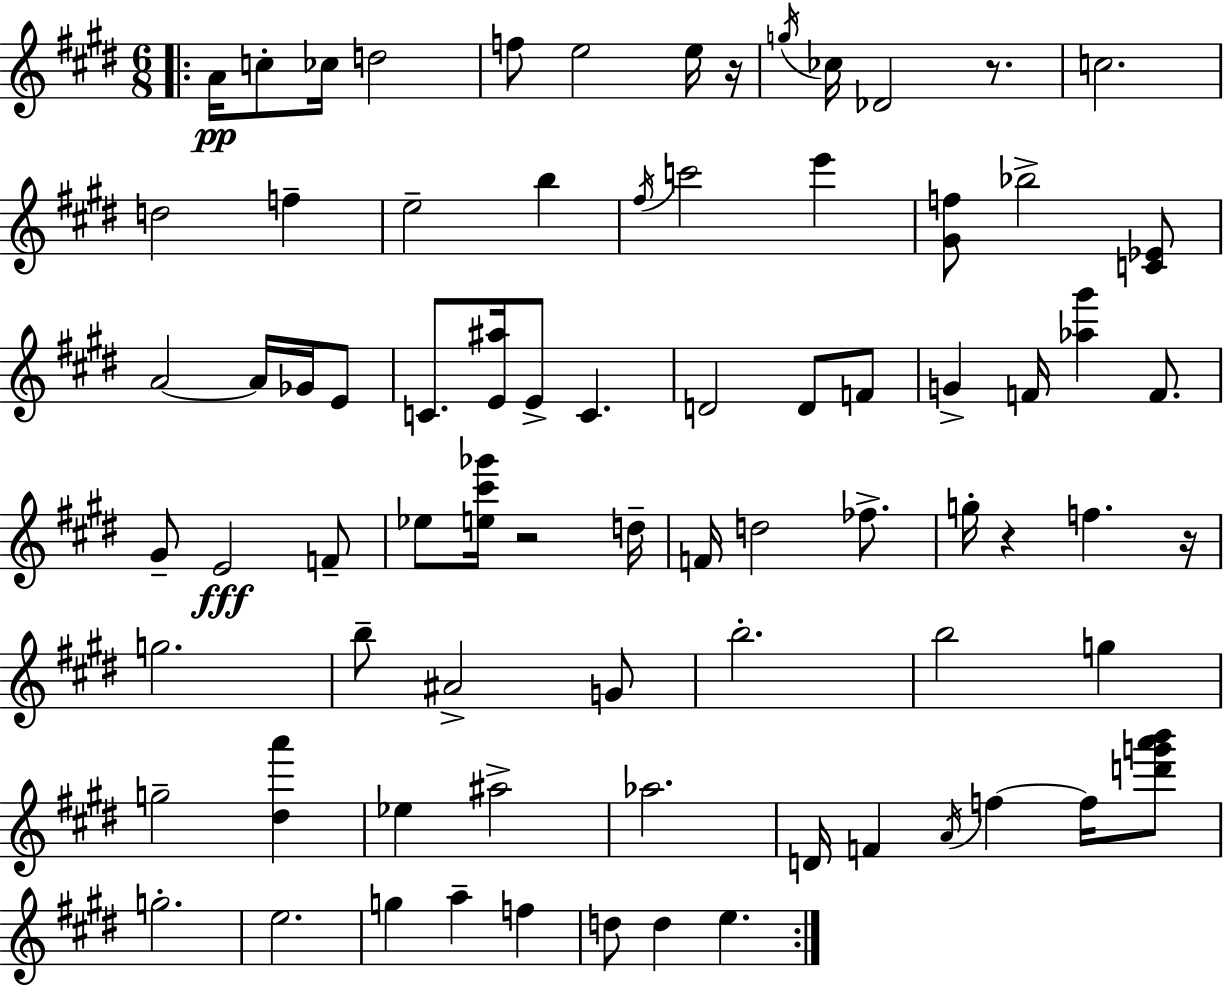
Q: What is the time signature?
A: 6/8